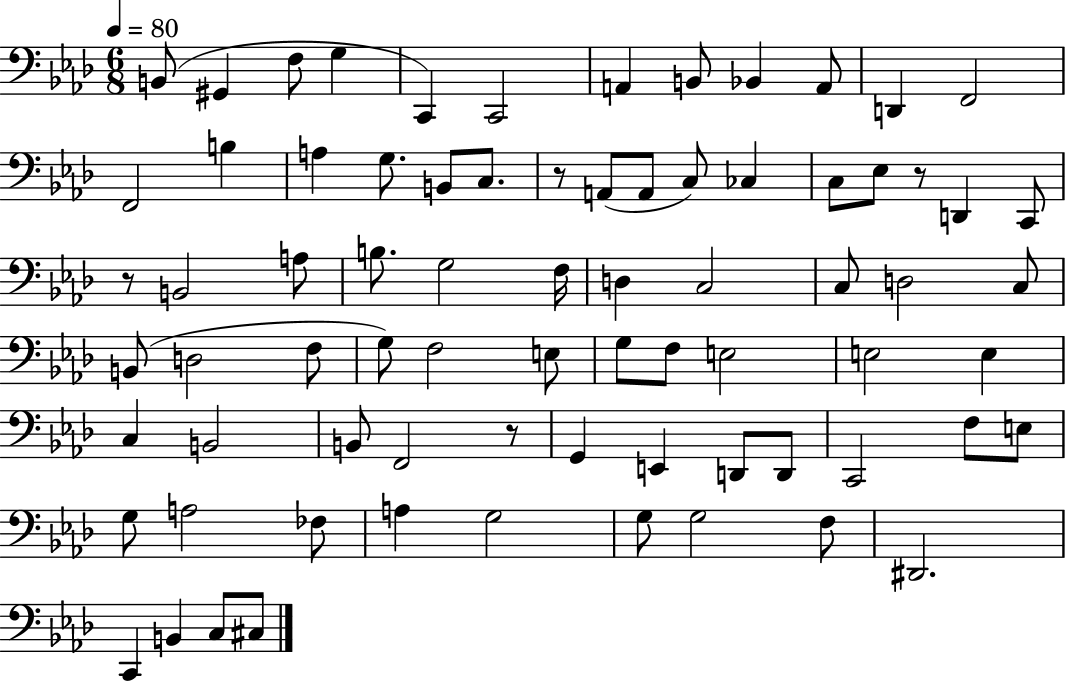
{
  \clef bass
  \numericTimeSignature
  \time 6/8
  \key aes \major
  \tempo 4 = 80
  b,8( gis,4 f8 g4 | c,4) c,2 | a,4 b,8 bes,4 a,8 | d,4 f,2 | \break f,2 b4 | a4 g8. b,8 c8. | r8 a,8( a,8 c8) ces4 | c8 ees8 r8 d,4 c,8 | \break r8 b,2 a8 | b8. g2 f16 | d4 c2 | c8 d2 c8 | \break b,8( d2 f8 | g8) f2 e8 | g8 f8 e2 | e2 e4 | \break c4 b,2 | b,8 f,2 r8 | g,4 e,4 d,8 d,8 | c,2 f8 e8 | \break g8 a2 fes8 | a4 g2 | g8 g2 f8 | dis,2. | \break c,4 b,4 c8 cis8 | \bar "|."
}